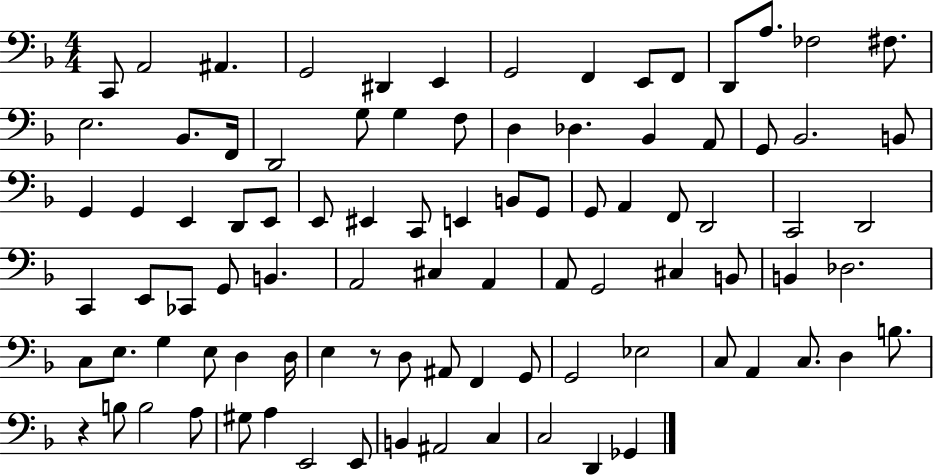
{
  \clef bass
  \numericTimeSignature
  \time 4/4
  \key f \major
  c,8 a,2 ais,4. | g,2 dis,4 e,4 | g,2 f,4 e,8 f,8 | d,8 a8. fes2 fis8. | \break e2. bes,8. f,16 | d,2 g8 g4 f8 | d4 des4. bes,4 a,8 | g,8 bes,2. b,8 | \break g,4 g,4 e,4 d,8 e,8 | e,8 eis,4 c,8 e,4 b,8 g,8 | g,8 a,4 f,8 d,2 | c,2 d,2 | \break c,4 e,8 ces,8 g,8 b,4. | a,2 cis4 a,4 | a,8 g,2 cis4 b,8 | b,4 des2. | \break c8 e8. g4 e8 d4 d16 | e4 r8 d8 ais,8 f,4 g,8 | g,2 ees2 | c8 a,4 c8. d4 b8. | \break r4 b8 b2 a8 | gis8 a4 e,2 e,8 | b,4 ais,2 c4 | c2 d,4 ges,4 | \break \bar "|."
}